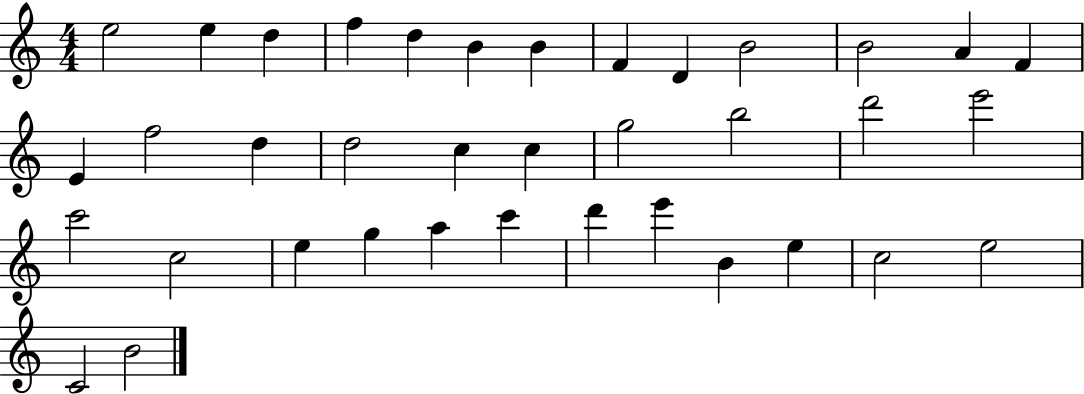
E5/h E5/q D5/q F5/q D5/q B4/q B4/q F4/q D4/q B4/h B4/h A4/q F4/q E4/q F5/h D5/q D5/h C5/q C5/q G5/h B5/h D6/h E6/h C6/h C5/h E5/q G5/q A5/q C6/q D6/q E6/q B4/q E5/q C5/h E5/h C4/h B4/h